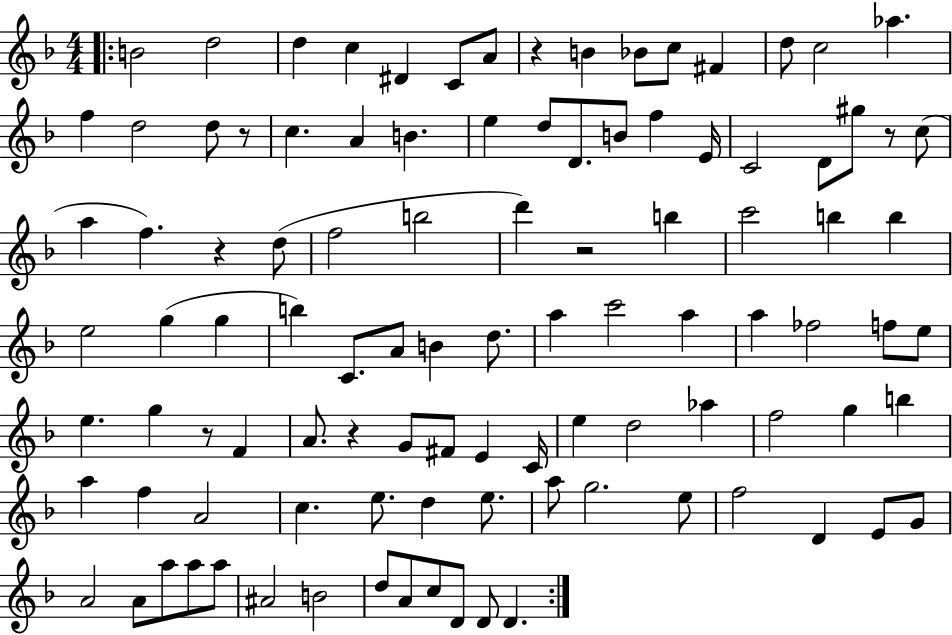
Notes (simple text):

B4/h D5/h D5/q C5/q D#4/q C4/e A4/e R/q B4/q Bb4/e C5/e F#4/q D5/e C5/h Ab5/q. F5/q D5/h D5/e R/e C5/q. A4/q B4/q. E5/q D5/e D4/e. B4/e F5/q E4/s C4/h D4/e G#5/e R/e C5/e A5/q F5/q. R/q D5/e F5/h B5/h D6/q R/h B5/q C6/h B5/q B5/q E5/h G5/q G5/q B5/q C4/e. A4/e B4/q D5/e. A5/q C6/h A5/q A5/q Fb5/h F5/e E5/e E5/q. G5/q R/e F4/q A4/e. R/q G4/e F#4/e E4/q C4/s E5/q D5/h Ab5/q F5/h G5/q B5/q A5/q F5/q A4/h C5/q. E5/e. D5/q E5/e. A5/e G5/h. E5/e F5/h D4/q E4/e G4/e A4/h A4/e A5/e A5/e A5/e A#4/h B4/h D5/e A4/e C5/e D4/e D4/e D4/q.